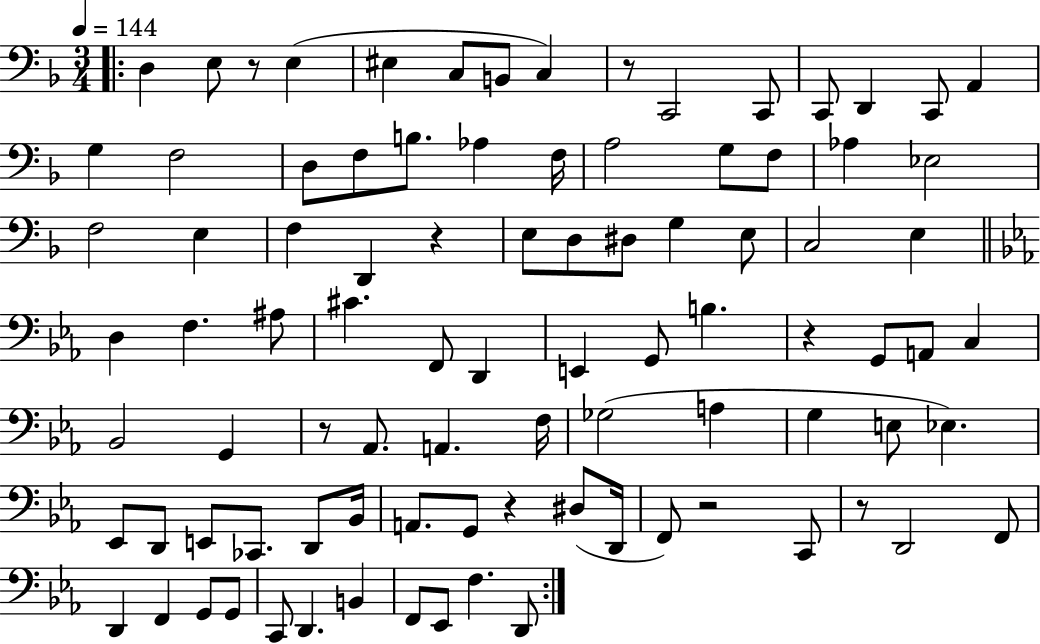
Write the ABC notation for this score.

X:1
T:
M:3/4
L:1/8
Q:1/4=144
K:F clef=bass
|: D,2 E, z (E,2 | ^E,2 C, =B,, C,2) | z C,,4 C,, | C,, D,,2 C,, A,,2 |
G,2 F,4 | D, F, =B,3/2 _A,2 F,/2 | A,4 G, F, | _A,2 _E,4 |
F,4 E,2 | F,2 D,,2 z2 | E, D, ^D, G,2 E, | C,4 E,2 ||
K:Cm clef=bass
D,2 F,3 ^A, | ^C3 F,, D,,2 | =E,,2 G,, =B,3 | z2 G,, =A,, C,2 |
B,,4 G,,2 | z A,,3/2 =A,,3 F,/2 | (_G,4 =A,2 | G,2 =E, _E,3) |
E,, D,, =E,, _C,,3/2 D,, B,,/2 | =A,,3/2 G,, z2 (^D, =D,,/2 | F,,) z4 C,, | z D,,4 F,, |
D,,2 F,,2 G,, G,, | C,, D,,3 =B,,2 | F,, E,, F,3 D,, :|